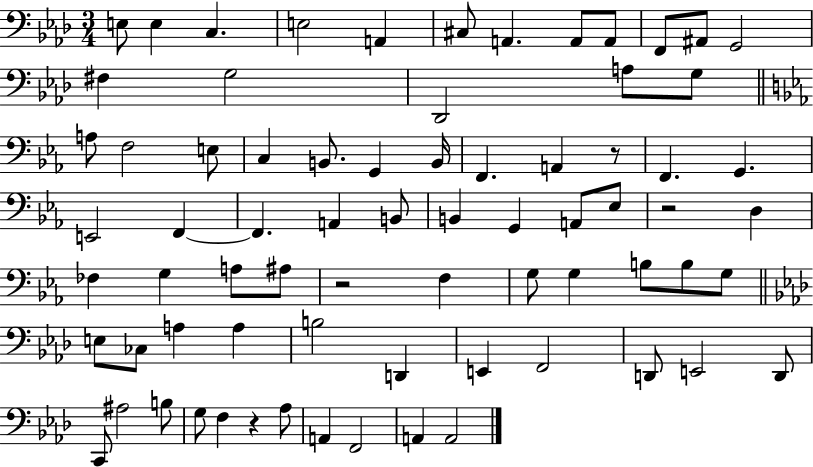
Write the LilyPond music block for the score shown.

{
  \clef bass
  \numericTimeSignature
  \time 3/4
  \key aes \major
  e8 e4 c4. | e2 a,4 | cis8 a,4. a,8 a,8 | f,8 ais,8 g,2 | \break fis4 g2 | des,2 a8 g8 | \bar "||" \break \key ees \major a8 f2 e8 | c4 b,8. g,4 b,16 | f,4. a,4 r8 | f,4. g,4. | \break e,2 f,4~ | f,4. a,4 b,8 | b,4 g,4 a,8 ees8 | r2 d4 | \break fes4 g4 a8 ais8 | r2 f4 | g8 g4 b8 b8 g8 | \bar "||" \break \key aes \major e8 ces8 a4 a4 | b2 d,4 | e,4 f,2 | d,8 e,2 d,8 | \break c,8 ais2 b8 | g8 f4 r4 aes8 | a,4 f,2 | a,4 a,2 | \break \bar "|."
}